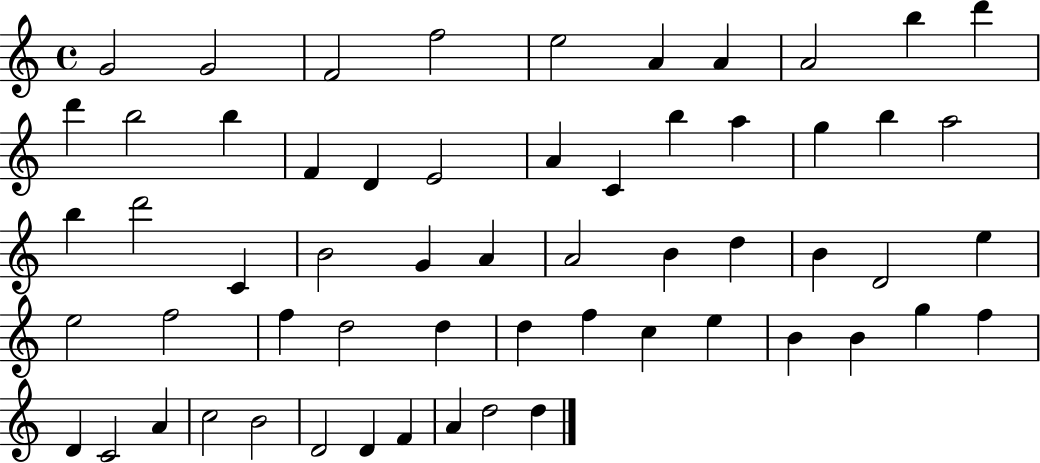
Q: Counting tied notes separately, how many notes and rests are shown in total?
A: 59